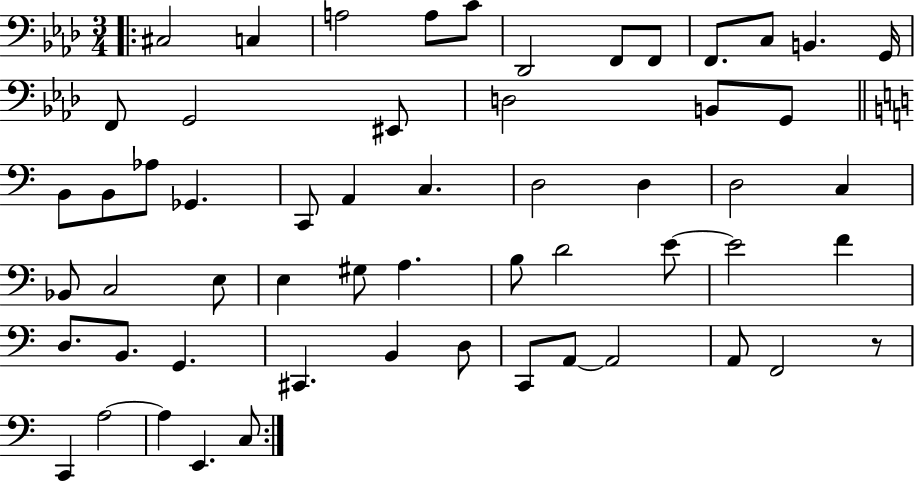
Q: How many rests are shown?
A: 1